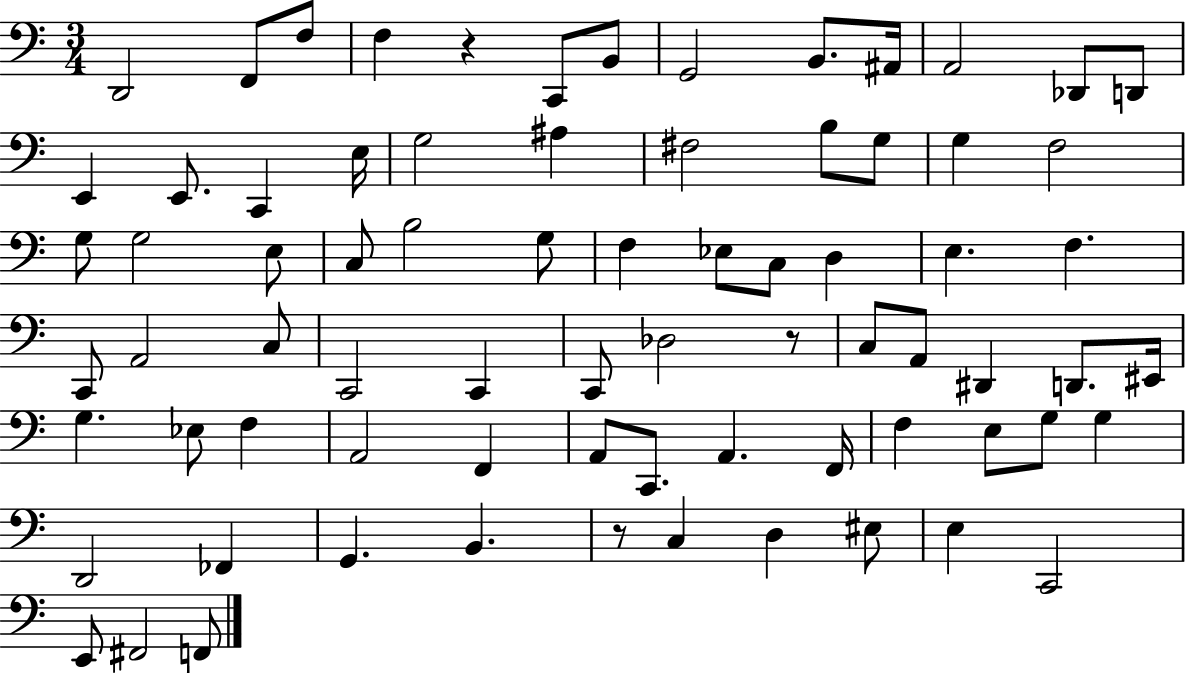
D2/h F2/e F3/e F3/q R/q C2/e B2/e G2/h B2/e. A#2/s A2/h Db2/e D2/e E2/q E2/e. C2/q E3/s G3/h A#3/q F#3/h B3/e G3/e G3/q F3/h G3/e G3/h E3/e C3/e B3/h G3/e F3/q Eb3/e C3/e D3/q E3/q. F3/q. C2/e A2/h C3/e C2/h C2/q C2/e Db3/h R/e C3/e A2/e D#2/q D2/e. E#2/s G3/q. Eb3/e F3/q A2/h F2/q A2/e C2/e. A2/q. F2/s F3/q E3/e G3/e G3/q D2/h Fb2/q G2/q. B2/q. R/e C3/q D3/q E#3/e E3/q C2/h E2/e F#2/h F2/e